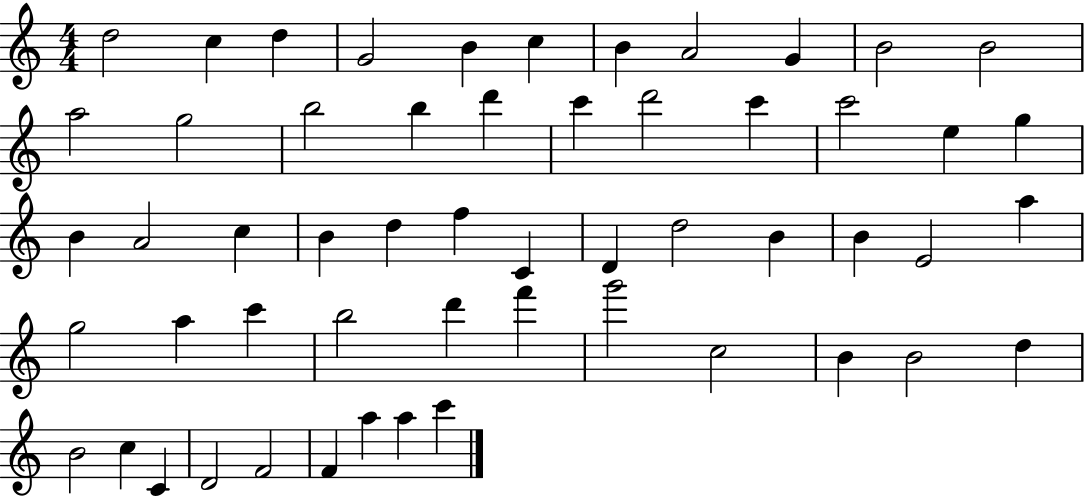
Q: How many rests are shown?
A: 0